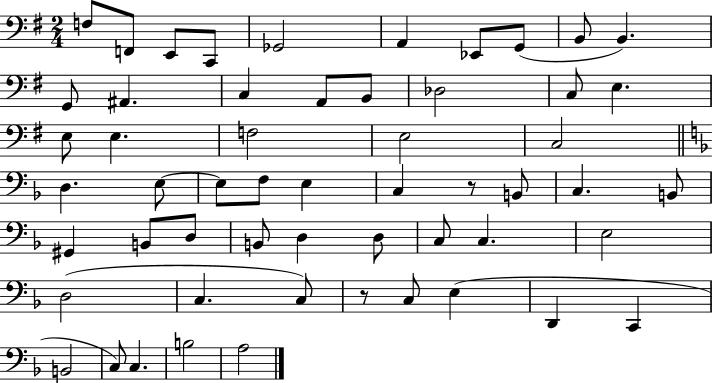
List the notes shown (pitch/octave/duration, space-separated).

F3/e F2/e E2/e C2/e Gb2/h A2/q Eb2/e G2/e B2/e B2/q. G2/e A#2/q. C3/q A2/e B2/e Db3/h C3/e E3/q. E3/e E3/q. F3/h E3/h C3/h D3/q. E3/e E3/e F3/e E3/q C3/q R/e B2/e C3/q. B2/e G#2/q B2/e D3/e B2/e D3/q D3/e C3/e C3/q. E3/h D3/h C3/q. C3/e R/e C3/e E3/q D2/q C2/q B2/h C3/e C3/q. B3/h A3/h